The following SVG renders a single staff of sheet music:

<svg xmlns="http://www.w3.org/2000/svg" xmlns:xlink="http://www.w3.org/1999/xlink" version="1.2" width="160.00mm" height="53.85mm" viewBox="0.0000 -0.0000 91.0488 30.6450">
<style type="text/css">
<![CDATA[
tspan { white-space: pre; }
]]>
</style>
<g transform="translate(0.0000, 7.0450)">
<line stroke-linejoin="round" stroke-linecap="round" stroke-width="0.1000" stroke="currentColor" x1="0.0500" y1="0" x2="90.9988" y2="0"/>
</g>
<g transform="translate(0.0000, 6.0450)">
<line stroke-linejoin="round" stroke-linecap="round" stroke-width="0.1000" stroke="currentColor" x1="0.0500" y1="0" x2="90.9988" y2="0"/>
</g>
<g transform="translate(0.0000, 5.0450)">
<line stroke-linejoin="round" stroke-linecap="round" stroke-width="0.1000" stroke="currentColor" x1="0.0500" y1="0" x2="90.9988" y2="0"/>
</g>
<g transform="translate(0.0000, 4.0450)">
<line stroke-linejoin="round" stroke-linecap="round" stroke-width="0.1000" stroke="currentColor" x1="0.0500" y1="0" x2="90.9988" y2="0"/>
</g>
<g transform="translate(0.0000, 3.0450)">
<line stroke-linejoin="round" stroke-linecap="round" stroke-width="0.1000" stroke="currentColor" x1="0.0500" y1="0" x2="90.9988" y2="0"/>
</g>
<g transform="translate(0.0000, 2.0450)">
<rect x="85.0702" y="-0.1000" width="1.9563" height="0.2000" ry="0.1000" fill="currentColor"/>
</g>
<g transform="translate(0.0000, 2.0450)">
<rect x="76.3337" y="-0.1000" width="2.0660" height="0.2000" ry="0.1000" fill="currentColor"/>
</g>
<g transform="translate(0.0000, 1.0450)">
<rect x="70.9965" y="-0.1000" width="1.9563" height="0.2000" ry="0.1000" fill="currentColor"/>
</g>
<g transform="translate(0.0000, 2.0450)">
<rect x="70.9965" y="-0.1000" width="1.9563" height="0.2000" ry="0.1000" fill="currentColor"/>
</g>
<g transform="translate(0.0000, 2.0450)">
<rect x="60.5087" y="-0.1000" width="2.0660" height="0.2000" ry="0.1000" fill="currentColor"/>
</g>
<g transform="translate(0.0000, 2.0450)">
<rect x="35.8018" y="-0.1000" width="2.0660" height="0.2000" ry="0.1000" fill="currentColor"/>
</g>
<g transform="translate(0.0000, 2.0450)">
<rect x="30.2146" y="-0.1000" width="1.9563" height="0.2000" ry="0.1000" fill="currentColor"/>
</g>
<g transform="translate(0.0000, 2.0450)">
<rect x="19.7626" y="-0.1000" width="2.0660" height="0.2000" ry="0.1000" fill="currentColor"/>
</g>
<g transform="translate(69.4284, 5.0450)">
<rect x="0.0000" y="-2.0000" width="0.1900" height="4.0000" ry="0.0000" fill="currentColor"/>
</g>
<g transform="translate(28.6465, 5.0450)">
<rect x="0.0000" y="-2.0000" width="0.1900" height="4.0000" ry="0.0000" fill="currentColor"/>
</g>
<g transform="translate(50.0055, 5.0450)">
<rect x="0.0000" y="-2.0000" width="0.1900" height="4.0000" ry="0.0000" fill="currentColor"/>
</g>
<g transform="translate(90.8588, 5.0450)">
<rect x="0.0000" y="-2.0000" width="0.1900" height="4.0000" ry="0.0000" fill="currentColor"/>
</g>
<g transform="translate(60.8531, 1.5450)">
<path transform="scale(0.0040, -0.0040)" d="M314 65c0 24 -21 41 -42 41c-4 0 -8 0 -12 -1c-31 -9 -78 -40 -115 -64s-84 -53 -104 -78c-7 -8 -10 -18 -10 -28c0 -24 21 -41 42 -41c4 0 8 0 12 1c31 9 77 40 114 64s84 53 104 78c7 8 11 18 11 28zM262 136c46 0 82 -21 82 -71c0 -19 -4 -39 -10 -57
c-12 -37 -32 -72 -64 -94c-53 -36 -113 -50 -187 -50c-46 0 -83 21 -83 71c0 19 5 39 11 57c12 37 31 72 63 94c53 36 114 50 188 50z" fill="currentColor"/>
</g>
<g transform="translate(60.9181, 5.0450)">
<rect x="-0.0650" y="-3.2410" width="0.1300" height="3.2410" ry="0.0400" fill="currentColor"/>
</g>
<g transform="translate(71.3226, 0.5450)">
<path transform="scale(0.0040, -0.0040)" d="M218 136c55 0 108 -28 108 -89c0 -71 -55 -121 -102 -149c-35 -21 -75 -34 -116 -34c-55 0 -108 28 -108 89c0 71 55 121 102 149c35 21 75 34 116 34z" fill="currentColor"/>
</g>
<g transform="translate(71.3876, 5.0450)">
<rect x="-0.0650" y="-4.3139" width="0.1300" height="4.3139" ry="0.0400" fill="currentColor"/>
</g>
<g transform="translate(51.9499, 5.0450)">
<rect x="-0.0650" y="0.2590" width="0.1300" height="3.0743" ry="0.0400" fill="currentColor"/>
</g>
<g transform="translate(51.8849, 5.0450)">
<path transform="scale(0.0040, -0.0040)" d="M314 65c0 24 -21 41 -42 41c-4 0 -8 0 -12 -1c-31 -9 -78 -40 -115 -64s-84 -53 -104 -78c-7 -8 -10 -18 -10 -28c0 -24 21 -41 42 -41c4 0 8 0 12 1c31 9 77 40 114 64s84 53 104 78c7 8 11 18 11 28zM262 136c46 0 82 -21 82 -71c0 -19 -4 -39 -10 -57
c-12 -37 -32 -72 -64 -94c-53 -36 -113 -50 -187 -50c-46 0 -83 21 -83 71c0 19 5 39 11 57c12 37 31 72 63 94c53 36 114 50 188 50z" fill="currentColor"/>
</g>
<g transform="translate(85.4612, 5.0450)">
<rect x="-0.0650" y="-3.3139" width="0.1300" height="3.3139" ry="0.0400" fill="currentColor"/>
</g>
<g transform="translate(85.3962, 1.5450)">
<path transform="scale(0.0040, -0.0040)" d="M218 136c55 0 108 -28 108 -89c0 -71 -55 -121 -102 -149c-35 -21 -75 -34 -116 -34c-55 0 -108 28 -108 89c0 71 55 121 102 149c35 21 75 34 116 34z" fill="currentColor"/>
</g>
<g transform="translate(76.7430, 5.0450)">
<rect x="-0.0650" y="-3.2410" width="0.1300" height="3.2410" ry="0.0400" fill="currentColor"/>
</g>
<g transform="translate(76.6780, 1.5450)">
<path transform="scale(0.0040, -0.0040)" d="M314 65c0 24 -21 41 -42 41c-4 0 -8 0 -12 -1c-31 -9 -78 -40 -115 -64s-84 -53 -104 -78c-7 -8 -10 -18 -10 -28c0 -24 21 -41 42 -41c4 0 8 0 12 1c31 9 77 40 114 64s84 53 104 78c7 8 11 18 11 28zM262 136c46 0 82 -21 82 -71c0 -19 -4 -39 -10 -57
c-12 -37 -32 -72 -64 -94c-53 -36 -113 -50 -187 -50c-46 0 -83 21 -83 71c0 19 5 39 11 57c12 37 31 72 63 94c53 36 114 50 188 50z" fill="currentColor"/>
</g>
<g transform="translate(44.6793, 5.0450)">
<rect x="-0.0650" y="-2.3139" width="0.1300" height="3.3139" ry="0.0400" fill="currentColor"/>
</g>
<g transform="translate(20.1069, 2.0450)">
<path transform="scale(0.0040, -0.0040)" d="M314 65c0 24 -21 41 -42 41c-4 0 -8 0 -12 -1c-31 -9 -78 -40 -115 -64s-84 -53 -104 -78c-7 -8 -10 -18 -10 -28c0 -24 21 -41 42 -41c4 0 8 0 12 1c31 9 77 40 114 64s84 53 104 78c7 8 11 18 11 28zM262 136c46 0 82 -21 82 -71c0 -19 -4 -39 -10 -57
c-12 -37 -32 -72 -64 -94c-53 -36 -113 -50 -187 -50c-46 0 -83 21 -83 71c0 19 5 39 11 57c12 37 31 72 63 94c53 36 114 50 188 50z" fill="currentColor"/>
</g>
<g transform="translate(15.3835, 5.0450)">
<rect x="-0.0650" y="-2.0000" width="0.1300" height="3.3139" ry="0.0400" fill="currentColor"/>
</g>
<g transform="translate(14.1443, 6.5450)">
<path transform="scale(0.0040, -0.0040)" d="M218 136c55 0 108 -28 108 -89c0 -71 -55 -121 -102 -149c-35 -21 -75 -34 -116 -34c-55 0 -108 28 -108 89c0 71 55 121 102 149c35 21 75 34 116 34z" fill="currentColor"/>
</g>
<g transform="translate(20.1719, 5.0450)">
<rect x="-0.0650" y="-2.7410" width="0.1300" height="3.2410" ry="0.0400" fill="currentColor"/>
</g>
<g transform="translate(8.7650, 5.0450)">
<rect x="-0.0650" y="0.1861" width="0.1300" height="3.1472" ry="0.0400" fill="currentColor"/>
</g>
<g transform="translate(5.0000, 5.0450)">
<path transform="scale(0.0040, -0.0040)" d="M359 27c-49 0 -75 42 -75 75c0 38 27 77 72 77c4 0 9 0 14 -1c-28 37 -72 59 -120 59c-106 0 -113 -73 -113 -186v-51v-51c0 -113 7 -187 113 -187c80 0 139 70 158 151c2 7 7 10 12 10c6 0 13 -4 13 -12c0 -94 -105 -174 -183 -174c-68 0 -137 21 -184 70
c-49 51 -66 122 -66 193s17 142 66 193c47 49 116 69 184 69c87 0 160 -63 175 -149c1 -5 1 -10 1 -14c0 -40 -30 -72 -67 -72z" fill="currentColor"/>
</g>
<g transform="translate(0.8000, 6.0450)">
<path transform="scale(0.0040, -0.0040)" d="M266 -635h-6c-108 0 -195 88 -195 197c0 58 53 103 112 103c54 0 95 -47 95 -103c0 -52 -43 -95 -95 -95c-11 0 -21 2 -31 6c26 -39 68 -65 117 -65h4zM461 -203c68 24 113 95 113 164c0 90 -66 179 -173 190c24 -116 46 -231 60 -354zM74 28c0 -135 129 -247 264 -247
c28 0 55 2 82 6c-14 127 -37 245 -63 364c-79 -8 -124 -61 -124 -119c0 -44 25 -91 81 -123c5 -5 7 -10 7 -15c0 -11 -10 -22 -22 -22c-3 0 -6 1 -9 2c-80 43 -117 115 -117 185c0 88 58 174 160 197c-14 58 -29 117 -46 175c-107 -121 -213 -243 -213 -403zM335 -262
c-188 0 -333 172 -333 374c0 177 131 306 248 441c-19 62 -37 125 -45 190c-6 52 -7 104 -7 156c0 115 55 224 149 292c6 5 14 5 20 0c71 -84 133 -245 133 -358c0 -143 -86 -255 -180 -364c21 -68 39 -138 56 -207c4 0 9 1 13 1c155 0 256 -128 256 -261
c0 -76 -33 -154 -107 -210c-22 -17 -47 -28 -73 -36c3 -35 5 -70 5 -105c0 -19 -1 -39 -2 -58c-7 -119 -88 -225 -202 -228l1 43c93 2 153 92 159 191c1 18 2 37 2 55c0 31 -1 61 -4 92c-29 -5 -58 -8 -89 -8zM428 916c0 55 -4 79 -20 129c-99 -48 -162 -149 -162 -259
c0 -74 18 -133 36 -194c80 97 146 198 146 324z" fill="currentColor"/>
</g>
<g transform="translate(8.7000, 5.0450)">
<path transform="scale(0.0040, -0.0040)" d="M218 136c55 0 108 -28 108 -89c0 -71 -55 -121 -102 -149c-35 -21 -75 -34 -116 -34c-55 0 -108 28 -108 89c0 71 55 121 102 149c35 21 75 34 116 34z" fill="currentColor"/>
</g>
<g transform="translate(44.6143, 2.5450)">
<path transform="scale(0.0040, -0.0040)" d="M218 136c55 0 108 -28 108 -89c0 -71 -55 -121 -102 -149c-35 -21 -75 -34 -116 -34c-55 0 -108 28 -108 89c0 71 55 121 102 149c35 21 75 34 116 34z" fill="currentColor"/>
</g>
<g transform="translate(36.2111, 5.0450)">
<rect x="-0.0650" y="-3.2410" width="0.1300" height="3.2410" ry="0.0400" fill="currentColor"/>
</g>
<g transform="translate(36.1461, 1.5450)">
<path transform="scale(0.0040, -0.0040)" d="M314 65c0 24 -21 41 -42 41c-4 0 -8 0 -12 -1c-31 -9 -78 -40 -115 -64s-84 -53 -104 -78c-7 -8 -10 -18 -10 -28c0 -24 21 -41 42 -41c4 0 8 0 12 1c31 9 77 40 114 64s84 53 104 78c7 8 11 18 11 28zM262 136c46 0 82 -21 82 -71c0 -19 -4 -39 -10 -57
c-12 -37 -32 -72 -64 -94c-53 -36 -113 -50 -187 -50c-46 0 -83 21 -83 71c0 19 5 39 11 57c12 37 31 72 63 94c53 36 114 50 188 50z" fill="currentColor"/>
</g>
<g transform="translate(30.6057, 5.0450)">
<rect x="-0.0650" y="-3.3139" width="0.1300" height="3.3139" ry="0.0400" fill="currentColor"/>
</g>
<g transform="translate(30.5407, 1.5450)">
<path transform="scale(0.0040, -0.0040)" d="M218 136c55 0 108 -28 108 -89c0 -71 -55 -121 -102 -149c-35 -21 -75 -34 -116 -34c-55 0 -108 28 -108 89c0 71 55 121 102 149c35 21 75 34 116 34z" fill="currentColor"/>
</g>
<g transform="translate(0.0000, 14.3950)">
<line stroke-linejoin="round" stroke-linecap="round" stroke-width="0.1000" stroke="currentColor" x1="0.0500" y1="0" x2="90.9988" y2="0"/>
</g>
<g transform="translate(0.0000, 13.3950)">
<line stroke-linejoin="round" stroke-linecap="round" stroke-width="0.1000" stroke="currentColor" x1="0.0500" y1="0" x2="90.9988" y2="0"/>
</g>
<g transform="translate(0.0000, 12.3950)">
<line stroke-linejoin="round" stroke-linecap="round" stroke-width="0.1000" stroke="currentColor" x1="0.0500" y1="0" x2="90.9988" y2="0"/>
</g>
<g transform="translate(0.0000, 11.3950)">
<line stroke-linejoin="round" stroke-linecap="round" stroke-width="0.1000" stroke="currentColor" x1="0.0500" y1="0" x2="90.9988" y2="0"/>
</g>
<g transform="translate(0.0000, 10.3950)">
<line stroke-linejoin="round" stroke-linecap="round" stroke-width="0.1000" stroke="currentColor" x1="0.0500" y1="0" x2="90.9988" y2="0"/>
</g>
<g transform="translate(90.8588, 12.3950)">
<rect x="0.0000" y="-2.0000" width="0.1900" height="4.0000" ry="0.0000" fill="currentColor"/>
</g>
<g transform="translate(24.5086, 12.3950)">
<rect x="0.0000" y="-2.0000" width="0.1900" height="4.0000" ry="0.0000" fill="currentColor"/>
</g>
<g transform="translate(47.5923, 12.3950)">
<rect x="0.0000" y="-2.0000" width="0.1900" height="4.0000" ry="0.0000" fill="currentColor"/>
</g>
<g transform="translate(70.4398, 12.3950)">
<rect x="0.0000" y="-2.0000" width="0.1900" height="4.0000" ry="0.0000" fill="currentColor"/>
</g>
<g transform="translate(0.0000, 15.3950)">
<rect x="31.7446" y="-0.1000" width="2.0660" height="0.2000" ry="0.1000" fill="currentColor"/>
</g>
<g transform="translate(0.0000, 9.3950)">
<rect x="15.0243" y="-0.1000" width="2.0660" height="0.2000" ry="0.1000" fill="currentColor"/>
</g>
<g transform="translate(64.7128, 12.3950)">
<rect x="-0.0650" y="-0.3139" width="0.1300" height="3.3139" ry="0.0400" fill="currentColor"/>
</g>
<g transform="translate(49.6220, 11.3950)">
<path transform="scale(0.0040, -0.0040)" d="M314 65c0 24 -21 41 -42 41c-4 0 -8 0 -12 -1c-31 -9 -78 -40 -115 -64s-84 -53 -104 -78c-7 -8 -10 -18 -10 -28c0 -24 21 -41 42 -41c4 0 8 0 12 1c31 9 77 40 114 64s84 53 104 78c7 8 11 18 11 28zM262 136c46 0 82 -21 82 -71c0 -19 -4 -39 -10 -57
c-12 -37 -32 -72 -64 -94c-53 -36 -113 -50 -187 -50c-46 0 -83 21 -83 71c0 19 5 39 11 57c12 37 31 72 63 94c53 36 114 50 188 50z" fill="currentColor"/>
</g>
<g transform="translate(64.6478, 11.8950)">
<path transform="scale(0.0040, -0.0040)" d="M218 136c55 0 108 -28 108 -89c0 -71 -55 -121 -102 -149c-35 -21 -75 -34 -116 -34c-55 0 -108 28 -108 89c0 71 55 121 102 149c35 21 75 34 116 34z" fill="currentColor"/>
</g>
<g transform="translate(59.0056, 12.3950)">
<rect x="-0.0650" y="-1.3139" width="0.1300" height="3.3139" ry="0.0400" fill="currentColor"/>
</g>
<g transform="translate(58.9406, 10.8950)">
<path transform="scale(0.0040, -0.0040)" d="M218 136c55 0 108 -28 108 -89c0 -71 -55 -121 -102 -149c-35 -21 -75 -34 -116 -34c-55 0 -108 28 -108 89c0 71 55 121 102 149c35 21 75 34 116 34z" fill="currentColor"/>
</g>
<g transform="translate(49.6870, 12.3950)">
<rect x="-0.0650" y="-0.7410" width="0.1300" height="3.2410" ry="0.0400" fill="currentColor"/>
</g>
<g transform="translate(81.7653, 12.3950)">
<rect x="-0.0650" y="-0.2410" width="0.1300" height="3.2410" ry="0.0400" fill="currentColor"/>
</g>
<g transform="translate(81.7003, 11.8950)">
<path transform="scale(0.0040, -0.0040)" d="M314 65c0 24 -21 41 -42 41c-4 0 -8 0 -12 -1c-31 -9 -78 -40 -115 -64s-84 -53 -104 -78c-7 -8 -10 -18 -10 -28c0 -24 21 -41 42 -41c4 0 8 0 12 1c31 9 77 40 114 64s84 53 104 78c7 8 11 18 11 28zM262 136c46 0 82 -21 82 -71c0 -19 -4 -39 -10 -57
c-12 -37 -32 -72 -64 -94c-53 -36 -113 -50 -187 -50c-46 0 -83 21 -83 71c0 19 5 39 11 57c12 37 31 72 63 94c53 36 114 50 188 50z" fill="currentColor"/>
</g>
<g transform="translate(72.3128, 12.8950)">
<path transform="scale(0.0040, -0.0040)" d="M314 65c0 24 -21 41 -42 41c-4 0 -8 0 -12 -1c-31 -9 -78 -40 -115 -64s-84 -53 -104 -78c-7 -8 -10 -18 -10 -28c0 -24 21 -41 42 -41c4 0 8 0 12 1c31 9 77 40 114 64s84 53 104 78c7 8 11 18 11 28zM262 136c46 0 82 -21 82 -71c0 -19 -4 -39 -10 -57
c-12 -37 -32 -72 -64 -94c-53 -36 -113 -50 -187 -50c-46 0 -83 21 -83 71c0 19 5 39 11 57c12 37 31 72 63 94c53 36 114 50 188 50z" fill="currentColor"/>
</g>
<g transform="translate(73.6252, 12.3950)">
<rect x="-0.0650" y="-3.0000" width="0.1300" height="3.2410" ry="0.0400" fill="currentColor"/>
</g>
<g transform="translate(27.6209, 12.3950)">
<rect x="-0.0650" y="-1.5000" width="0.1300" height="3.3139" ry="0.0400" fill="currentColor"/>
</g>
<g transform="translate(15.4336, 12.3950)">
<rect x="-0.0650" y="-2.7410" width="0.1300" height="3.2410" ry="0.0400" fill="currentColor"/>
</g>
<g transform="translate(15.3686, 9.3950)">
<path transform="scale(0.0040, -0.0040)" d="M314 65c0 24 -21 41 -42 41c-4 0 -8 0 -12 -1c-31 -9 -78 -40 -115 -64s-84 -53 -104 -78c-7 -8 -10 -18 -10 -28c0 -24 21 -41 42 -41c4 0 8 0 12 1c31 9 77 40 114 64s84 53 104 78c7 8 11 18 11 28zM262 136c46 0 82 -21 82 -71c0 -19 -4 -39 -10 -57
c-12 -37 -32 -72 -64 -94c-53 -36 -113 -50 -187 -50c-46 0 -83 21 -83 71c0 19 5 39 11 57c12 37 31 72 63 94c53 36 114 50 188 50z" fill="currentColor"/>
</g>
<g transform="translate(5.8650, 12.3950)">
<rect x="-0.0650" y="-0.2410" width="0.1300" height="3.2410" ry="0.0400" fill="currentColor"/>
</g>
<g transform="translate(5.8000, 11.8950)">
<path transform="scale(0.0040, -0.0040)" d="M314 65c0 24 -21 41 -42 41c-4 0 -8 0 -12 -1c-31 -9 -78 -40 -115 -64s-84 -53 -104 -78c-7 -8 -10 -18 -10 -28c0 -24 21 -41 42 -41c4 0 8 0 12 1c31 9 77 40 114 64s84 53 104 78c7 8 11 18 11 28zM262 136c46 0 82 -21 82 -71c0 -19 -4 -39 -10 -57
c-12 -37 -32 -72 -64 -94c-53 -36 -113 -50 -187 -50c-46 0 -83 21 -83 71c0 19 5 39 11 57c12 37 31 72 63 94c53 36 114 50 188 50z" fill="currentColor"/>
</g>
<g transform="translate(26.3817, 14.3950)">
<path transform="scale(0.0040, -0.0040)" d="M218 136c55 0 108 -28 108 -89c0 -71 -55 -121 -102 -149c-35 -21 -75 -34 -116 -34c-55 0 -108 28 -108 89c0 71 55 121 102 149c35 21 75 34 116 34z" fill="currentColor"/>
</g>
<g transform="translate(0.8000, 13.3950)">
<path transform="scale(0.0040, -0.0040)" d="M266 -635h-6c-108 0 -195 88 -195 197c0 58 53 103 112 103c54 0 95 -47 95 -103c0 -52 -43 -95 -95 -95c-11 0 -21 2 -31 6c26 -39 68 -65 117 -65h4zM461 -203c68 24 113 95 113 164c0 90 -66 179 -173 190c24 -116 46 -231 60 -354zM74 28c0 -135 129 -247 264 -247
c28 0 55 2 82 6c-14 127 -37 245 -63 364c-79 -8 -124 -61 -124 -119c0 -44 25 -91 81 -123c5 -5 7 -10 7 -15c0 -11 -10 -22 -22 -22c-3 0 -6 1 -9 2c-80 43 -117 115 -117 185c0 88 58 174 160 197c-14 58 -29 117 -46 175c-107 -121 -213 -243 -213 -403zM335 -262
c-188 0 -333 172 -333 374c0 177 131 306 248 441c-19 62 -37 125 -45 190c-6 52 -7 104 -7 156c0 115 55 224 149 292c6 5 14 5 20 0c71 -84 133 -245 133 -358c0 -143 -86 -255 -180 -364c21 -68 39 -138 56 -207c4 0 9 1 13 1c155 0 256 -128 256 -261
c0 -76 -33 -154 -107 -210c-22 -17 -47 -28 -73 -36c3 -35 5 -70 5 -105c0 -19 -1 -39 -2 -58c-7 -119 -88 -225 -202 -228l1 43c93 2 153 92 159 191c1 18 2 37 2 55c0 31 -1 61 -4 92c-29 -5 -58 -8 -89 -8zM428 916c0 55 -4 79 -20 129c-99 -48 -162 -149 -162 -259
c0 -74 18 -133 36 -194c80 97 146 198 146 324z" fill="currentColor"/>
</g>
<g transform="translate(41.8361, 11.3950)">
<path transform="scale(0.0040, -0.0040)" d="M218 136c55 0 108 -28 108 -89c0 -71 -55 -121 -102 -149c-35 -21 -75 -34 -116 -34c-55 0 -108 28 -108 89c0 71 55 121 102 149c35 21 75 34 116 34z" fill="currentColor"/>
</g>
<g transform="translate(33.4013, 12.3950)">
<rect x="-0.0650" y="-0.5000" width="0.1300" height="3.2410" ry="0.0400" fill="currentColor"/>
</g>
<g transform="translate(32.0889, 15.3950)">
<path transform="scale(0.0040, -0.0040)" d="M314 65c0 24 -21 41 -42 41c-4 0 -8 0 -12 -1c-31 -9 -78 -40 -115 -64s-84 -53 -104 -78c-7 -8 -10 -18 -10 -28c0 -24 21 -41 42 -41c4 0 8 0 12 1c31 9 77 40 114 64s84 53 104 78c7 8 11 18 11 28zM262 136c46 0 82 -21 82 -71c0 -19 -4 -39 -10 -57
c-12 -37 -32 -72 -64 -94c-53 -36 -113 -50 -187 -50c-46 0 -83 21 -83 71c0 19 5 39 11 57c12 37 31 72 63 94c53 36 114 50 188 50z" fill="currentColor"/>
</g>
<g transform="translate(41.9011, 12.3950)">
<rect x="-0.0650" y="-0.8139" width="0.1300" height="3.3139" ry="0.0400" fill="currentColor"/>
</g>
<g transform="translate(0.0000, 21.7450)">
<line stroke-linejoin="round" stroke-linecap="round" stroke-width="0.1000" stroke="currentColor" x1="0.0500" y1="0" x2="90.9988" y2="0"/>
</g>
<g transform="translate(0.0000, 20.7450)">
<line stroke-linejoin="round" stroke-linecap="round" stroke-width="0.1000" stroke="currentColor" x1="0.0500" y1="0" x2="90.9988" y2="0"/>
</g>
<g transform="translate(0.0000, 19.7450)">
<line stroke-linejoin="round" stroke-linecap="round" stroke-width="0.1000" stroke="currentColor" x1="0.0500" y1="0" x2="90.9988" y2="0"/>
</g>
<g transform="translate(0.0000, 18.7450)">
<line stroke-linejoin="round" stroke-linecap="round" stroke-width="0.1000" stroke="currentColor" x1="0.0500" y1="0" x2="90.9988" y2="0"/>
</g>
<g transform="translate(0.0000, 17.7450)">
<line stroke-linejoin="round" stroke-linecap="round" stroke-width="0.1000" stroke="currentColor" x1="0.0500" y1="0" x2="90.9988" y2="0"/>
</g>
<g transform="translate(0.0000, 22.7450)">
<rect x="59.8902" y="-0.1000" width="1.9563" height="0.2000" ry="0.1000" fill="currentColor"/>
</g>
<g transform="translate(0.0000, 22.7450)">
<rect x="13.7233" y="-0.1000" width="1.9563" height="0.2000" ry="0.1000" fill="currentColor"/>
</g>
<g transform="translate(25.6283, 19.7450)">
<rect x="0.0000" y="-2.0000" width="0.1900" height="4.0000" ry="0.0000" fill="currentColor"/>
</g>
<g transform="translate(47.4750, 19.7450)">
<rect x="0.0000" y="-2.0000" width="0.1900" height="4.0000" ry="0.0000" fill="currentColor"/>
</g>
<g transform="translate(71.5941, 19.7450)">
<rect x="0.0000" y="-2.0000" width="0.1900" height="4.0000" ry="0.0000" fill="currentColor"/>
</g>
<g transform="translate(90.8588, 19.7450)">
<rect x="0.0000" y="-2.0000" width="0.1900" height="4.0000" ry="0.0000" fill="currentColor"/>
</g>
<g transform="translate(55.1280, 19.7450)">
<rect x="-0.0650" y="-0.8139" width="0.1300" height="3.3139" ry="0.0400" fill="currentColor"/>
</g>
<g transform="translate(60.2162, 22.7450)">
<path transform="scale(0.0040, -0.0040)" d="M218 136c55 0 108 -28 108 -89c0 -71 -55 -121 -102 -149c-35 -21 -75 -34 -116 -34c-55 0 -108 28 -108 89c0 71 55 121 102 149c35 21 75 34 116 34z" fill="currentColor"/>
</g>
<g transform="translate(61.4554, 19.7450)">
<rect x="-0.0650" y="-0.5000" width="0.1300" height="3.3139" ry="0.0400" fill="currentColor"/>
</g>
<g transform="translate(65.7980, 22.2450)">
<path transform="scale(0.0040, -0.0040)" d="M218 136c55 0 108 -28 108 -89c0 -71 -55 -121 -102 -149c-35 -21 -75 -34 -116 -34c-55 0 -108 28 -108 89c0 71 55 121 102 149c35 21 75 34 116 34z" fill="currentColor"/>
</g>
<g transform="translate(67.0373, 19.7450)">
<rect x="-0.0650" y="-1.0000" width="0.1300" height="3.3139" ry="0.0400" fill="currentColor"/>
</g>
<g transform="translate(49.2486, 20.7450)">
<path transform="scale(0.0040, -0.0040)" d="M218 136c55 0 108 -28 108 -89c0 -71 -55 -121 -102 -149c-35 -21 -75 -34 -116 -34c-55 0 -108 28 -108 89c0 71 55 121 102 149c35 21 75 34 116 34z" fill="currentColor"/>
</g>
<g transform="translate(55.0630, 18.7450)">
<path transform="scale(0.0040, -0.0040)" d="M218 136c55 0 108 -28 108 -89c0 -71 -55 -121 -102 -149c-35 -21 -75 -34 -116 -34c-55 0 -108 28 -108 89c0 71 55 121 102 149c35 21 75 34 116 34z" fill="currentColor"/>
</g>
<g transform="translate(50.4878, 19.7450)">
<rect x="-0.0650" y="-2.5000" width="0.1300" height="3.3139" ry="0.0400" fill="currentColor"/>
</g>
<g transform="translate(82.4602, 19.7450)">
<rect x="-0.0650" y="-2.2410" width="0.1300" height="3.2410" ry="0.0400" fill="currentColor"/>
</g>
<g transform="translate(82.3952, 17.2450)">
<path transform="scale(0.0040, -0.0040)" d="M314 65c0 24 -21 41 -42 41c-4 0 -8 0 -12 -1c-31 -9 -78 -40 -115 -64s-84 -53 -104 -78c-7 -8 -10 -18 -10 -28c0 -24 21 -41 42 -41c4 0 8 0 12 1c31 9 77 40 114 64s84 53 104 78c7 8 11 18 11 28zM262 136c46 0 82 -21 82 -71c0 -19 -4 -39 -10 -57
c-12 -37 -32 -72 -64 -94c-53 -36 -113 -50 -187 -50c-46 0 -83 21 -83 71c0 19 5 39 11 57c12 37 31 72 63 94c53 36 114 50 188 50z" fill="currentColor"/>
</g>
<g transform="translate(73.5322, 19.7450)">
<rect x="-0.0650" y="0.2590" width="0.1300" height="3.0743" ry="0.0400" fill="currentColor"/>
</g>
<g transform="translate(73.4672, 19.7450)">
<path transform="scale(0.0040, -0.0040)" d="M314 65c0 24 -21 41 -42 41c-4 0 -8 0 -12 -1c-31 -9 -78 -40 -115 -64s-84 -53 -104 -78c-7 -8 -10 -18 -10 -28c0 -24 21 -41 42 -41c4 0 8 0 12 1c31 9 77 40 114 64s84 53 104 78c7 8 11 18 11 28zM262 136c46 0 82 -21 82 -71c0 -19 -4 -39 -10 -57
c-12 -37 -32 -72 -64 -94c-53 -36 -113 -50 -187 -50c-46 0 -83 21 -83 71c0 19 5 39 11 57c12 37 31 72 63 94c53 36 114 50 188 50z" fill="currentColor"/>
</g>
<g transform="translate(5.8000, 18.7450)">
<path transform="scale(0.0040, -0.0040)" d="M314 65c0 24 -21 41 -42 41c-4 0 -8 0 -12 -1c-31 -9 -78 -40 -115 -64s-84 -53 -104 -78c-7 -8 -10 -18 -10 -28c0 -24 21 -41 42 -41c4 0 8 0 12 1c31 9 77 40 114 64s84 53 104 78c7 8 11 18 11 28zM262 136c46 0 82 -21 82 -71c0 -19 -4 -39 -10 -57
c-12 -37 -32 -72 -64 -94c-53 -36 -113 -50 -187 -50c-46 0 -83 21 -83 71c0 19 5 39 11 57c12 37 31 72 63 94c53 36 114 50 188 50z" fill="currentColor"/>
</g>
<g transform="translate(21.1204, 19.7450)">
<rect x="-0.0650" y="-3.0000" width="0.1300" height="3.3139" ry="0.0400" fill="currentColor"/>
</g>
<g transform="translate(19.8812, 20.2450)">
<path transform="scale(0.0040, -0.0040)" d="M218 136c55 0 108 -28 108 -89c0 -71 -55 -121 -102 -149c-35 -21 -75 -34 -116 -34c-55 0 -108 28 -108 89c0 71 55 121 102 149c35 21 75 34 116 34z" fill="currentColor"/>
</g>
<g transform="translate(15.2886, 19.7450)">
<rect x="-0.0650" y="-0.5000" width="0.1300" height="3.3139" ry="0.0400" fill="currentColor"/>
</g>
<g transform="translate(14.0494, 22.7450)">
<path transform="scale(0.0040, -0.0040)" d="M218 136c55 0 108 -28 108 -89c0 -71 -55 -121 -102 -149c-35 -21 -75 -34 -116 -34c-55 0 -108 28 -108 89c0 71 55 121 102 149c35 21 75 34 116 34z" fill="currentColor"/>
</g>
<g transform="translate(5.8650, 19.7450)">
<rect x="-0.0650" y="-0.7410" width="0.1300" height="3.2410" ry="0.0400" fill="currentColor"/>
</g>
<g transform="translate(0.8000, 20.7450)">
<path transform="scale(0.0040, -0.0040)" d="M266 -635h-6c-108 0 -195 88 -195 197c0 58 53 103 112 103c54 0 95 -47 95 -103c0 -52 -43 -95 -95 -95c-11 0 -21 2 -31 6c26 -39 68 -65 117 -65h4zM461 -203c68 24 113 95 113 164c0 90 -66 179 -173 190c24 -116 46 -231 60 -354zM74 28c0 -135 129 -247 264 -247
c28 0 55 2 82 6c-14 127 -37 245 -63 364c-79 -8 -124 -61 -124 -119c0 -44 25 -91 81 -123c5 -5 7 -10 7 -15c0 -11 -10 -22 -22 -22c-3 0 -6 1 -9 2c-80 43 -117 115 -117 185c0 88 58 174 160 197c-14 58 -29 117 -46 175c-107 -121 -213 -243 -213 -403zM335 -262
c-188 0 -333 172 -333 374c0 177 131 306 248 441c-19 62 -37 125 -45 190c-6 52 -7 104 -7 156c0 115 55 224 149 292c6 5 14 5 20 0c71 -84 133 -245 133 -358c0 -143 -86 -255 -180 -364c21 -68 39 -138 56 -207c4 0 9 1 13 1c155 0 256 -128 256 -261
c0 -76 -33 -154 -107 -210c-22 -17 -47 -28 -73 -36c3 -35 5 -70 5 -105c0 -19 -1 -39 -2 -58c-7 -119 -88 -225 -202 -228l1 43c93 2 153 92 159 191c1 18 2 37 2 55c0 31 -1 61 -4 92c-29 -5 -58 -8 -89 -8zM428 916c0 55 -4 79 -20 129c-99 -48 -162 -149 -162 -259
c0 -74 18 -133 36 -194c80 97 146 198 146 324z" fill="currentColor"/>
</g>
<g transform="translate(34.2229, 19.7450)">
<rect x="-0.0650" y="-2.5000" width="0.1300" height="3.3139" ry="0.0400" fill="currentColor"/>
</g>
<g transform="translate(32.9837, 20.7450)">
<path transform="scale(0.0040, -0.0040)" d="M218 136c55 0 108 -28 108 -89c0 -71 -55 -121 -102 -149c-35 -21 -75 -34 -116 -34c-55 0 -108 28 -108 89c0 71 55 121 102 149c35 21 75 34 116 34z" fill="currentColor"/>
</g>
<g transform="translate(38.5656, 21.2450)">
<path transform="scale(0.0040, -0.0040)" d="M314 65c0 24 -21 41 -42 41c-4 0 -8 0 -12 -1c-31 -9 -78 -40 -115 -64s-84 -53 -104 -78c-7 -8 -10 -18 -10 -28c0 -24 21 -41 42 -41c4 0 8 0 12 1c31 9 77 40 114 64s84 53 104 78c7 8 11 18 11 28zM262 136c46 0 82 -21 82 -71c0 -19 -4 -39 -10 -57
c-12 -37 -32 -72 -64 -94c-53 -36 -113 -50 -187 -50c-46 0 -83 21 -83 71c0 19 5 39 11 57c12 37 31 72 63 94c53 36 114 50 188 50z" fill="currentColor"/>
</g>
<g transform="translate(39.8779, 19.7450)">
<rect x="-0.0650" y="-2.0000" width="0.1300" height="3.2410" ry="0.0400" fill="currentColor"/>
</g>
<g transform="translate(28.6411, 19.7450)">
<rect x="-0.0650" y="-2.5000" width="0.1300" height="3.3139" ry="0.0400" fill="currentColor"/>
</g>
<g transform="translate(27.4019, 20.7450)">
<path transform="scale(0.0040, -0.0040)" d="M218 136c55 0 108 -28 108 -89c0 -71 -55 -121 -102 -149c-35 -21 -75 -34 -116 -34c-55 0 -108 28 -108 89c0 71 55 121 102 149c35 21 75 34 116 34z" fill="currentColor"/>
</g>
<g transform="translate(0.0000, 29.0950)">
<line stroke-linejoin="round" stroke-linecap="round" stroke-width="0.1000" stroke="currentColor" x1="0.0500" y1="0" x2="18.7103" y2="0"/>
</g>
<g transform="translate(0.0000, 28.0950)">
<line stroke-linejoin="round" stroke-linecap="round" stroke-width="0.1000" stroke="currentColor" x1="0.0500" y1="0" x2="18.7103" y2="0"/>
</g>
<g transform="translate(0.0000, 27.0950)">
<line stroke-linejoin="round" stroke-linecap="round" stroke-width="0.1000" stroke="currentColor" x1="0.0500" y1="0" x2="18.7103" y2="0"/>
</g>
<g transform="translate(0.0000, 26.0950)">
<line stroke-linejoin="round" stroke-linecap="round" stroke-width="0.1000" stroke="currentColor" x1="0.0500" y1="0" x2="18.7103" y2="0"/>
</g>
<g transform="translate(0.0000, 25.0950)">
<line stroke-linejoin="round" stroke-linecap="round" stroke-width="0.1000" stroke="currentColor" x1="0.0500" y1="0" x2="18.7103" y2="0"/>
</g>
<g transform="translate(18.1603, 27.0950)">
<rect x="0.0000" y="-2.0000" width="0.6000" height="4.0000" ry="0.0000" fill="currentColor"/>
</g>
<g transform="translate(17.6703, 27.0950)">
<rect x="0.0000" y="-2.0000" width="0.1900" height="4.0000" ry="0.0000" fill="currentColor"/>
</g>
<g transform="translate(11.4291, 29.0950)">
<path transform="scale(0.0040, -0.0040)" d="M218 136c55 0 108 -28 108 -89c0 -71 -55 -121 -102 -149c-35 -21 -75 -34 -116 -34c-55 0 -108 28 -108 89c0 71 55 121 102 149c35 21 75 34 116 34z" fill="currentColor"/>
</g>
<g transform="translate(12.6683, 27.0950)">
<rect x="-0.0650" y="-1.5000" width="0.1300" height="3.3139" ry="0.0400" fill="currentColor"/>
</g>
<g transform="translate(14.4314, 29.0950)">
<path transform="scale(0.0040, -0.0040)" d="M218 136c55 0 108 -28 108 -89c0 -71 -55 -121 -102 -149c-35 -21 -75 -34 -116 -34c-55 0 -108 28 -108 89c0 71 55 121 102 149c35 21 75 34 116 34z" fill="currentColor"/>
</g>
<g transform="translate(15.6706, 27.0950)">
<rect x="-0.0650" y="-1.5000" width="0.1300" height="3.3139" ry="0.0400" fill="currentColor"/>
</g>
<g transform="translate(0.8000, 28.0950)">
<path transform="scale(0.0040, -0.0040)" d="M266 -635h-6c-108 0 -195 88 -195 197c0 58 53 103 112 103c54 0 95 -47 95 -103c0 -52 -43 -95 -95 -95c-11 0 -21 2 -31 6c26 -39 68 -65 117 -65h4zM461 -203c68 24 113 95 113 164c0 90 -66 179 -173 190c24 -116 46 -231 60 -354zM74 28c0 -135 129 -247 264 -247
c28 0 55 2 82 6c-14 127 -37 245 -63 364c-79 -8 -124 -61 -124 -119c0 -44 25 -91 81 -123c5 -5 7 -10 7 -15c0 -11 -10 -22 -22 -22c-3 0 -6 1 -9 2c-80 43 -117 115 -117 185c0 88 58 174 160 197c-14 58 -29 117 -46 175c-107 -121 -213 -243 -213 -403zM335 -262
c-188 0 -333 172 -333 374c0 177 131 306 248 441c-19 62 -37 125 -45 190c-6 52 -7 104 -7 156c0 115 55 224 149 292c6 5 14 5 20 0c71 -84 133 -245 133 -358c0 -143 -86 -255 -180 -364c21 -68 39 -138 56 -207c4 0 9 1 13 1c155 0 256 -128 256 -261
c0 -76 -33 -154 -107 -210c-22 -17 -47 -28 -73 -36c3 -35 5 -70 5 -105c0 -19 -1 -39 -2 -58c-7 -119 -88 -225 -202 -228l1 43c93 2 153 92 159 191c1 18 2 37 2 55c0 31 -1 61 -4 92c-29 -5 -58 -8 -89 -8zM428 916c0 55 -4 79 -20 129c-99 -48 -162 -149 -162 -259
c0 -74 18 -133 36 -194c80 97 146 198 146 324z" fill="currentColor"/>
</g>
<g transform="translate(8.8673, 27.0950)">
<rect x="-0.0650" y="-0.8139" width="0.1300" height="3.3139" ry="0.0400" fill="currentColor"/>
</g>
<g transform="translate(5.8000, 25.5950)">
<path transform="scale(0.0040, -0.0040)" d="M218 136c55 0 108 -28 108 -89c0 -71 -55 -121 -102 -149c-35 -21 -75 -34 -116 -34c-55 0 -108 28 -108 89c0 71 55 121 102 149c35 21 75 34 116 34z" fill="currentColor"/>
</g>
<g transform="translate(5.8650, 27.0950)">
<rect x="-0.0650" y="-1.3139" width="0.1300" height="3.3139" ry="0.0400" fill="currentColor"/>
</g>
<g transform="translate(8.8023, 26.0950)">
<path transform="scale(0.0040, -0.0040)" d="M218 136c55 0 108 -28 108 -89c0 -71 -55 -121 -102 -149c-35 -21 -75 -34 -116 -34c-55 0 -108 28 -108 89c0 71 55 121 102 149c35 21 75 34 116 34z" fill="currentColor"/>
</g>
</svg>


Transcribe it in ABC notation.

X:1
T:
M:C
L:1/8
K:C
B2 F2 a4 | b2 b4 g2 | B4 b4 | d'2 b4 b2 |
c4 a4 | E2 C4 d2 | d4 e2 c2 | A4 c4 |
d4 C2 A2 | G2 G2 F4 | G2 d2 C2 D2 | B4 g4 |
e2 d2 E2 E2 |]